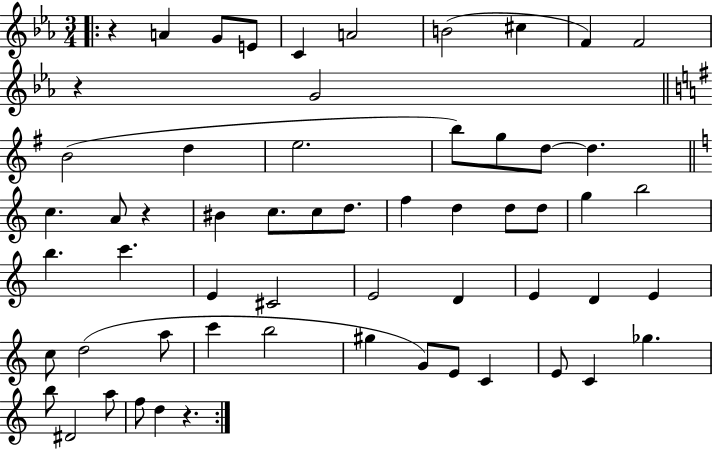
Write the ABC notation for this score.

X:1
T:
M:3/4
L:1/8
K:Eb
|: z2 =A2 G =E | C2 =A4 | (=B4 ^c2 | F2) F4 |
z2 G4 ||
K:Em
(B4 d2 | e6 | b) g d- d3 ||
K:C
c3 A z2 | ^B2 c3/2 c d3/2 | f2 d2 d d | g2 b4 |
b3 c'3 | E2 ^C4 | E4 D2 | E2 D2 E2 |
c (d4 a | c'2 b4 | ^g2 =G) E C2 | E C2 _g3 |
b ^D4 a | f d2 z3 :|